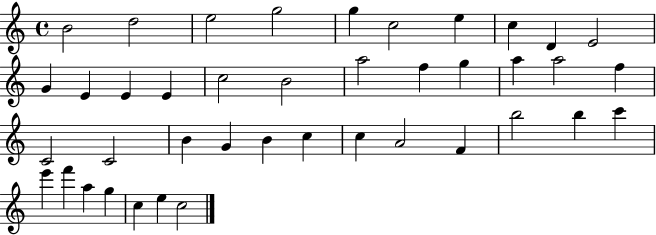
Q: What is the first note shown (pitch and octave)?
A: B4